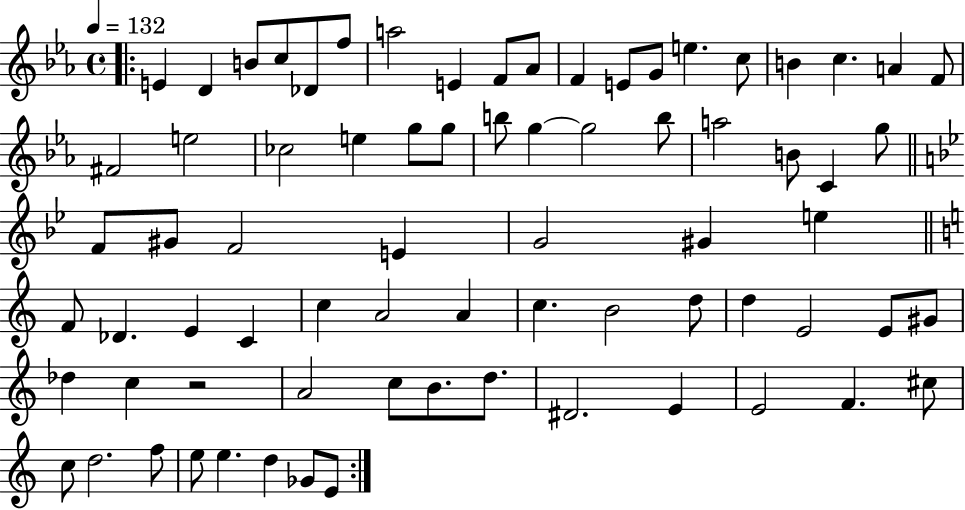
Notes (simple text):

E4/q D4/q B4/e C5/e Db4/e F5/e A5/h E4/q F4/e Ab4/e F4/q E4/e G4/e E5/q. C5/e B4/q C5/q. A4/q F4/e F#4/h E5/h Cb5/h E5/q G5/e G5/e B5/e G5/q G5/h B5/e A5/h B4/e C4/q G5/e F4/e G#4/e F4/h E4/q G4/h G#4/q E5/q F4/e Db4/q. E4/q C4/q C5/q A4/h A4/q C5/q. B4/h D5/e D5/q E4/h E4/e G#4/e Db5/q C5/q R/h A4/h C5/e B4/e. D5/e. D#4/h. E4/q E4/h F4/q. C#5/e C5/e D5/h. F5/e E5/e E5/q. D5/q Gb4/e E4/e